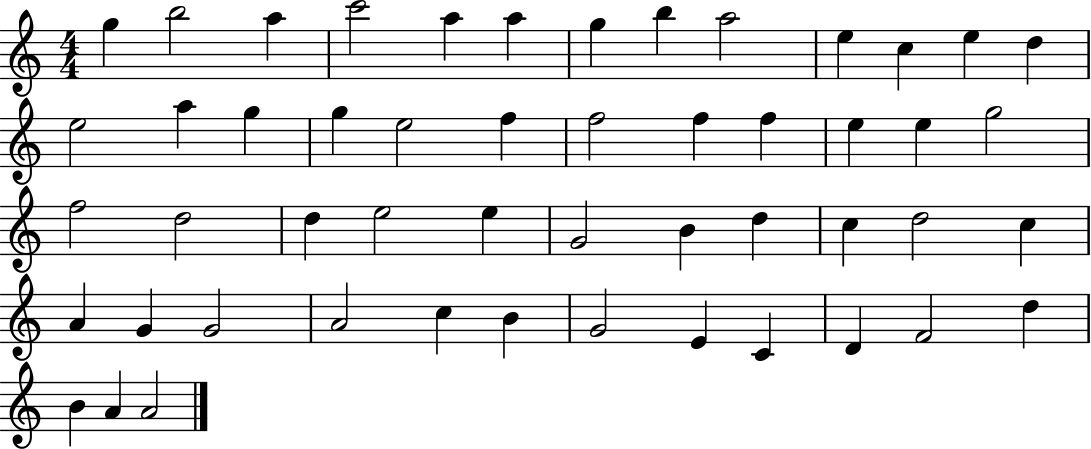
G5/q B5/h A5/q C6/h A5/q A5/q G5/q B5/q A5/h E5/q C5/q E5/q D5/q E5/h A5/q G5/q G5/q E5/h F5/q F5/h F5/q F5/q E5/q E5/q G5/h F5/h D5/h D5/q E5/h E5/q G4/h B4/q D5/q C5/q D5/h C5/q A4/q G4/q G4/h A4/h C5/q B4/q G4/h E4/q C4/q D4/q F4/h D5/q B4/q A4/q A4/h